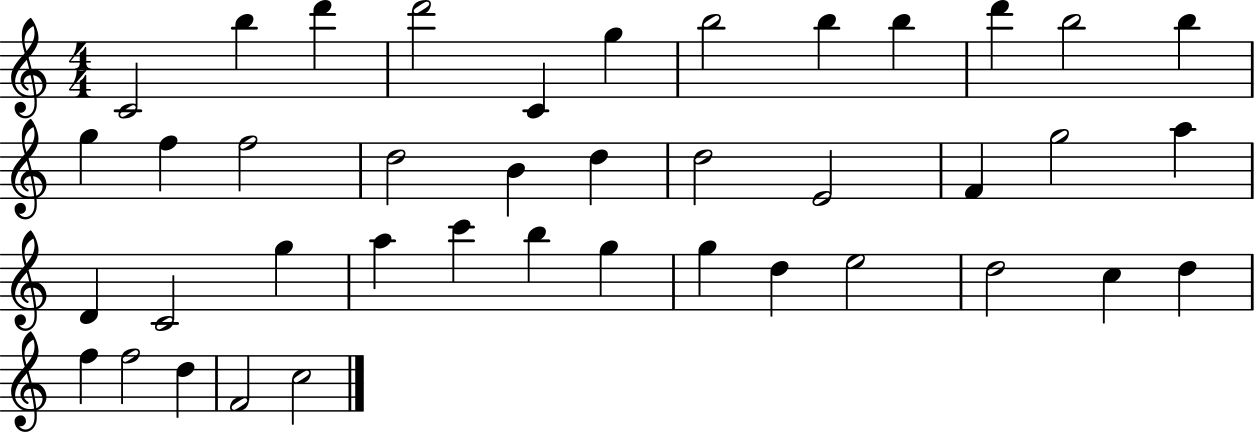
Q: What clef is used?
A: treble